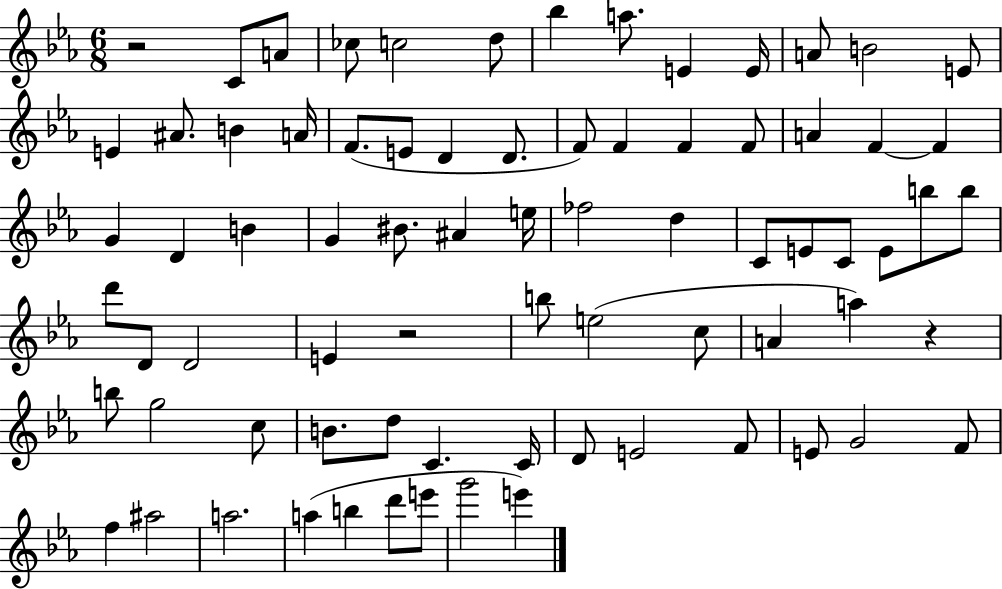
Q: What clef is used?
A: treble